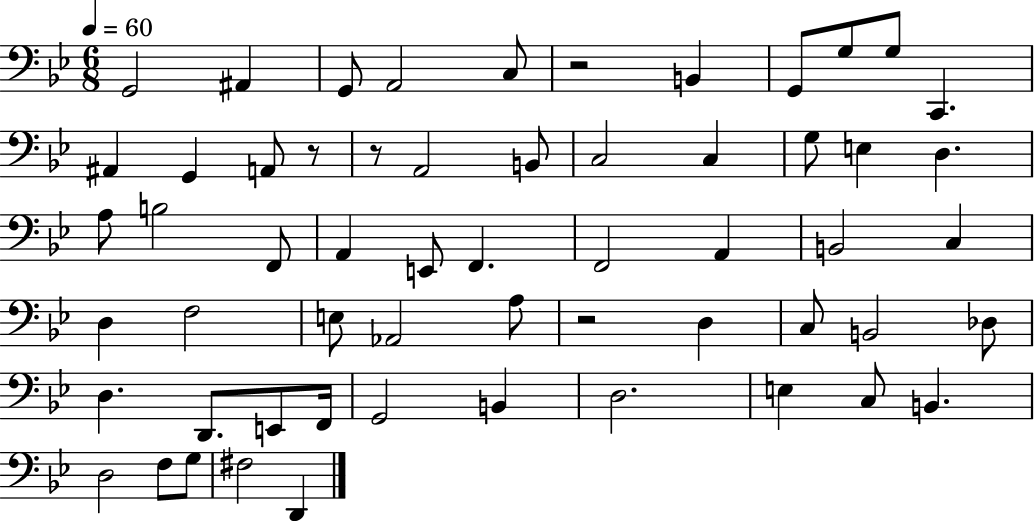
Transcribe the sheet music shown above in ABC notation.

X:1
T:
M:6/8
L:1/8
Q:1/4=60
K:Bb clef=bass
G,,4 ^A,,2 | G,, A,,4 C, | z4 =B,,2 | G,, G, G, C,,3 |
^A,,2 G,,2 =A,, z | z A,,4 =B,, | C,4 C,2 | G, =E,2 D,3 |
A, =B,4 F,, | A,,2 =E,, F,,3 | F,,4 A,,2 | =B,,4 C,2 |
D,2 F,4 | =E, _A,,4 =A, | z4 D,2 | C, =B,,4 _D, |
D,3 D,,3/2 =E,, F,,/2 | G,,4 =B,,2 | D,6 | =E,2 C, =B,,3 |
D,4 F, G, | ^F,4 D,,2 |]